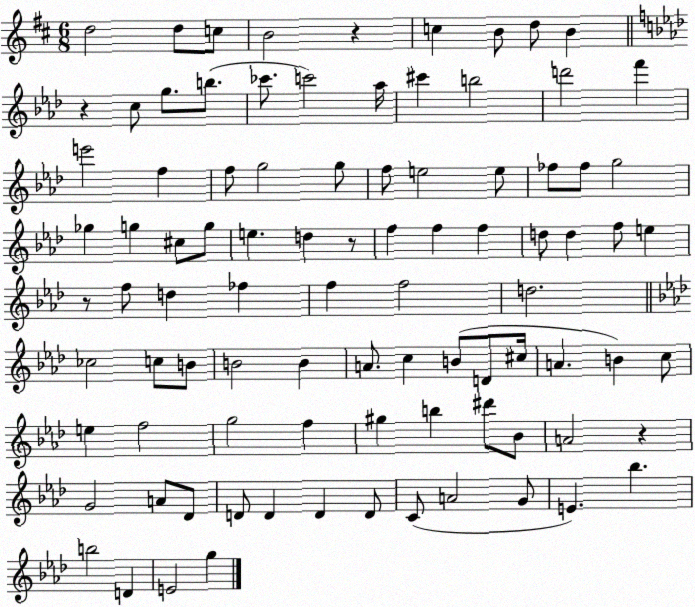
X:1
T:
M:6/8
L:1/8
K:D
d4 d =c | B4 z2 | =c2 B d B2 ||
K:Ab
z2 c g3/2 (=b3/2 | _c'3/2 =c'4) a/2 | ^c'2 =b4 | =d'4 f'2 |
=e'4 f2 | f g4 g | f =e4 =e | _f _f g4 |
_g2 =g2 ^c =g | =e3 =d2 z | f2 f2 f2 | =d =d2 f =e2 |
z f =d2 _f2 | f2 f4 | =d6 ||
K:Ab
_c4 =c =B | =B4 =B2 | =A3/2 c2 (=B =D ^c/2 | =A3 =B2) c |
=e2 f4 | g4 f2 | ^g2 =b2 ^d' _B | =A4 z2 |
G4 =A D | =D =D2 =D2 =D | (C =A4 G | =E3) b3 |
=b4 =D2 | =E4 g2 |]